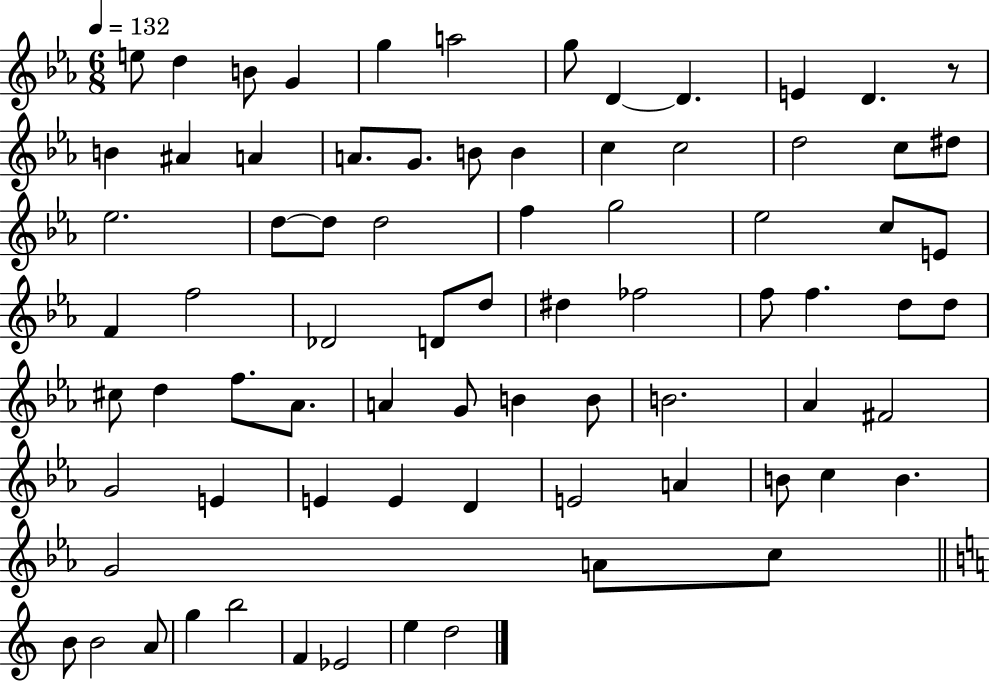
{
  \clef treble
  \numericTimeSignature
  \time 6/8
  \key ees \major
  \tempo 4 = 132
  e''8 d''4 b'8 g'4 | g''4 a''2 | g''8 d'4~ d'4. | e'4 d'4. r8 | \break b'4 ais'4 a'4 | a'8. g'8. b'8 b'4 | c''4 c''2 | d''2 c''8 dis''8 | \break ees''2. | d''8~ d''8 d''2 | f''4 g''2 | ees''2 c''8 e'8 | \break f'4 f''2 | des'2 d'8 d''8 | dis''4 fes''2 | f''8 f''4. d''8 d''8 | \break cis''8 d''4 f''8. aes'8. | a'4 g'8 b'4 b'8 | b'2. | aes'4 fis'2 | \break g'2 e'4 | e'4 e'4 d'4 | e'2 a'4 | b'8 c''4 b'4. | \break g'2 a'8 c''8 | \bar "||" \break \key c \major b'8 b'2 a'8 | g''4 b''2 | f'4 ees'2 | e''4 d''2 | \break \bar "|."
}